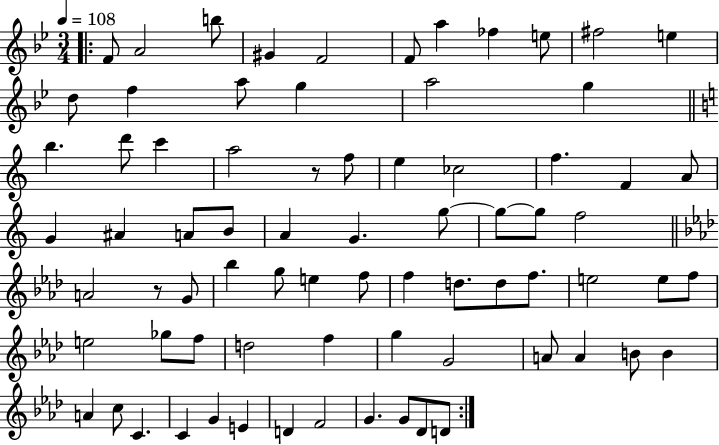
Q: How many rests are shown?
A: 2